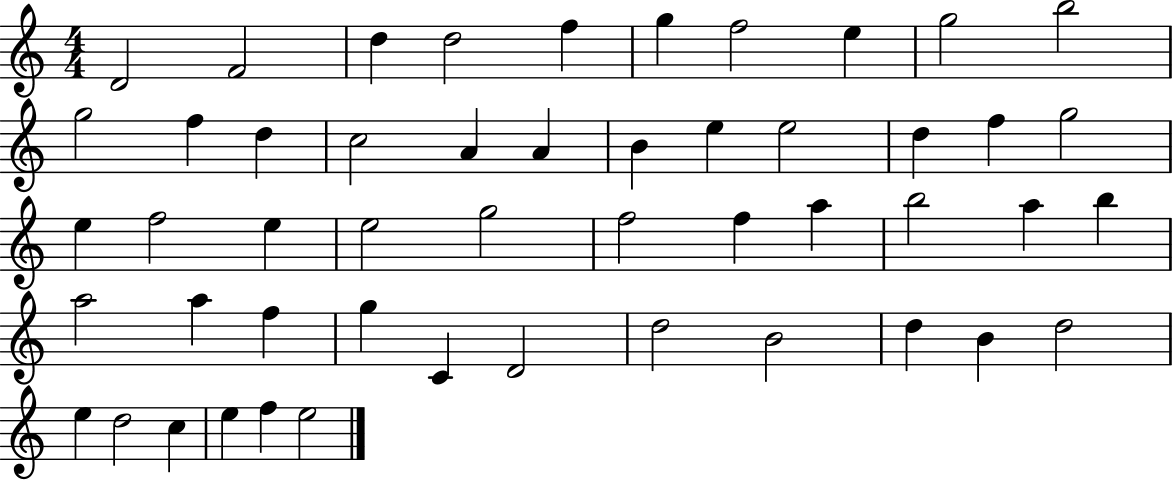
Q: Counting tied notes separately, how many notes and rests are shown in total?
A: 50